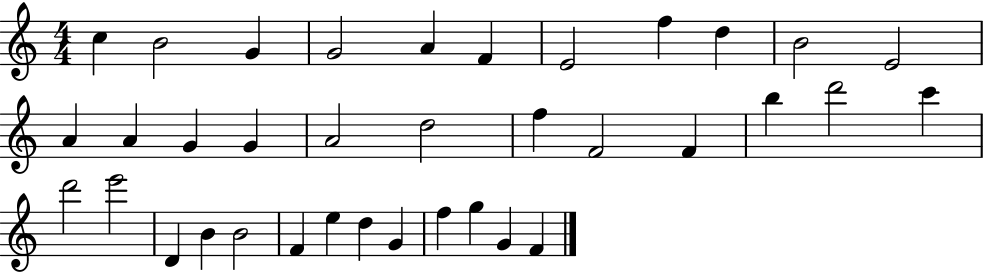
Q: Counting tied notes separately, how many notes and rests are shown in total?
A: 36